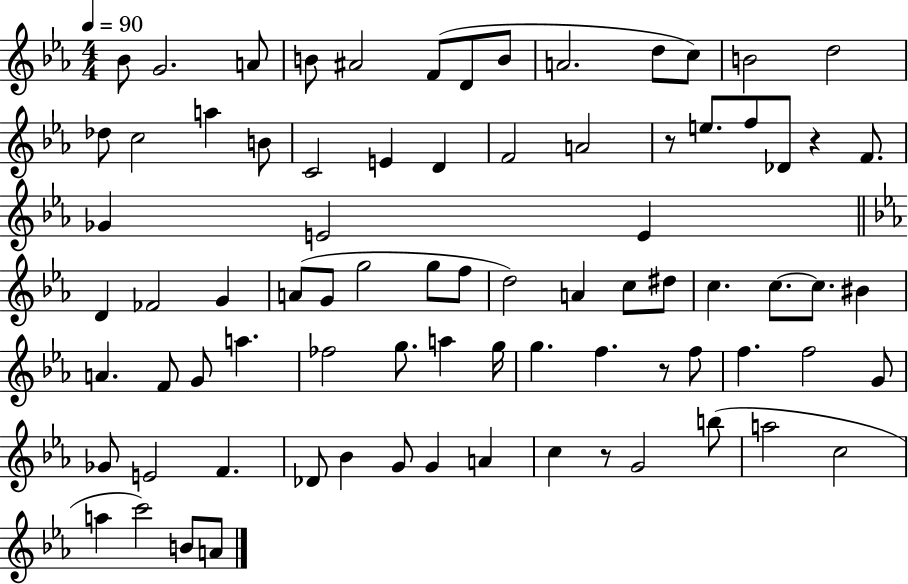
{
  \clef treble
  \numericTimeSignature
  \time 4/4
  \key ees \major
  \tempo 4 = 90
  bes'8 g'2. a'8 | b'8 ais'2 f'8( d'8 b'8 | a'2. d''8 c''8) | b'2 d''2 | \break des''8 c''2 a''4 b'8 | c'2 e'4 d'4 | f'2 a'2 | r8 e''8. f''8 des'8 r4 f'8. | \break ges'4 e'2 e'4 | \bar "||" \break \key ees \major d'4 fes'2 g'4 | a'8( g'8 g''2 g''8 f''8 | d''2) a'4 c''8 dis''8 | c''4. c''8.~ c''8. bis'4 | \break a'4. f'8 g'8 a''4. | fes''2 g''8. a''4 g''16 | g''4. f''4. r8 f''8 | f''4. f''2 g'8 | \break ges'8 e'2 f'4. | des'8 bes'4 g'8 g'4 a'4 | c''4 r8 g'2 b''8( | a''2 c''2 | \break a''4 c'''2) b'8 a'8 | \bar "|."
}